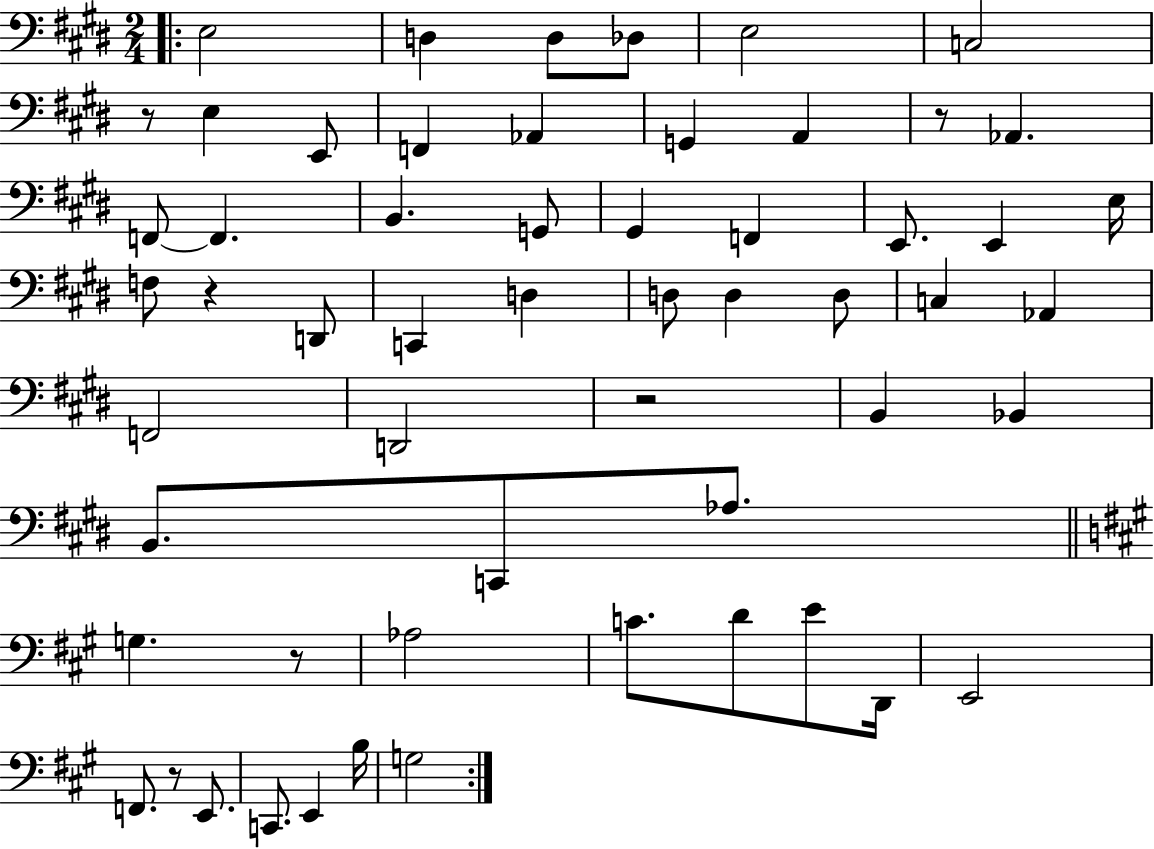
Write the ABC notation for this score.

X:1
T:
M:2/4
L:1/8
K:E clef=bass
|: E,4 | =D,2 =D, _D, | E,4 | =C,4 |
z E,2 E,, | =F,,2 _A,,2 | =G,,2 A,,2 | z _A,,3 |
=F,,- =F,,3 | B,,3 =G,, | G,,2 =F,,2 | E,,3/2 E,,2 E,/2 |
=F, z2 =D,, | =C,,2 =D,2 | =D, =D,2 =D, | =C,2 _A,,2 |
=F,,4 | =D,,4 | z4 | B,,2 _B,,2 |
B,,3/2 =C,, _A,3/2 ||
K:A clef=bass
=G,3 z | _A,4 | =C3/2 D E D,,/2 | E,,4 |
=F,,3/2 z E,,3/2 | =C,,3/2 E,,2 B,/2 | =G,4 :|